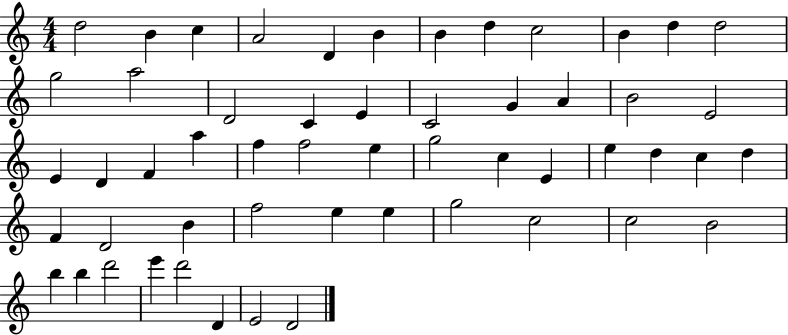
X:1
T:
M:4/4
L:1/8
K:C
d4 B2 c2 | A4 D2 B2 | B2 d2 c4 | B2 d2 d4 |
g4 a4 | D4 C2 E2 | C4 G2 A2 | B4 E4 |
E2 D2 F2 a2 | f2 f4 e2 | g4 c2 E2 | e2 d2 c2 d2 |
F2 D4 B2 | f4 e2 e2 | g4 c4 | c4 B4 |
b2 b2 d'4 | e'2 d'4 D2 | E4 D4 |]